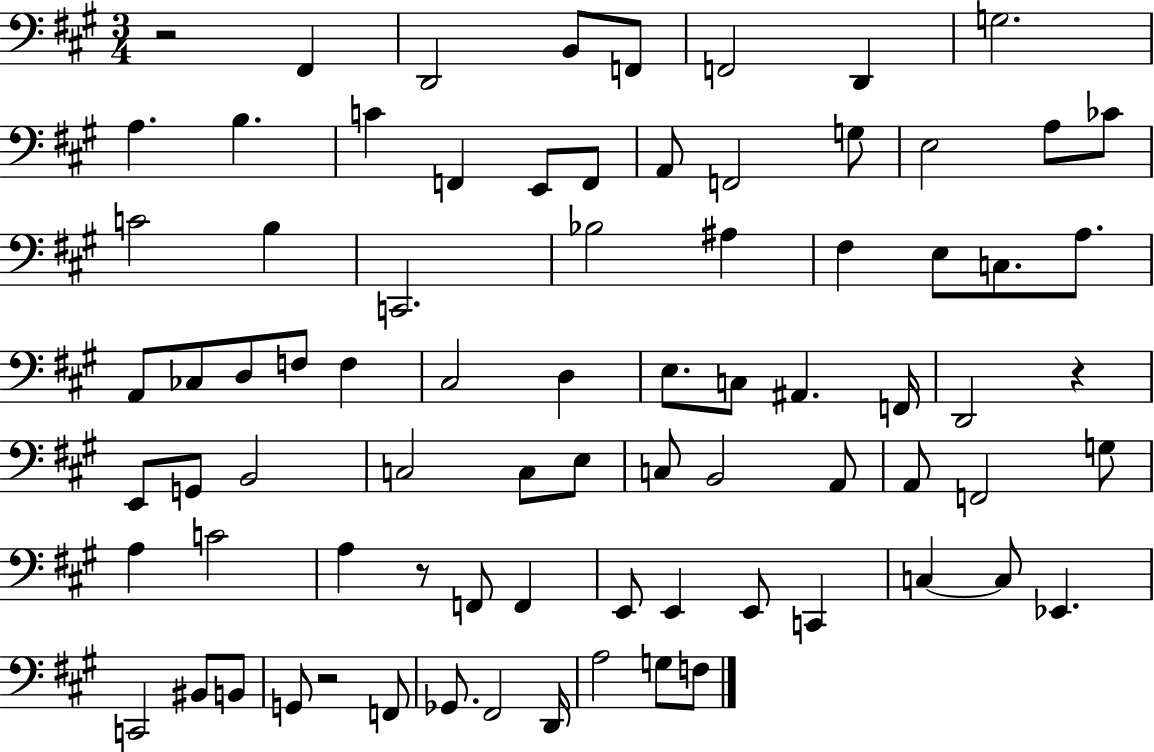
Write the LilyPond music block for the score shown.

{
  \clef bass
  \numericTimeSignature
  \time 3/4
  \key a \major
  r2 fis,4 | d,2 b,8 f,8 | f,2 d,4 | g2. | \break a4. b4. | c'4 f,4 e,8 f,8 | a,8 f,2 g8 | e2 a8 ces'8 | \break c'2 b4 | c,2. | bes2 ais4 | fis4 e8 c8. a8. | \break a,8 ces8 d8 f8 f4 | cis2 d4 | e8. c8 ais,4. f,16 | d,2 r4 | \break e,8 g,8 b,2 | c2 c8 e8 | c8 b,2 a,8 | a,8 f,2 g8 | \break a4 c'2 | a4 r8 f,8 f,4 | e,8 e,4 e,8 c,4 | c4~ c8 ees,4. | \break c,2 bis,8 b,8 | g,8 r2 f,8 | ges,8. fis,2 d,16 | a2 g8 f8 | \break \bar "|."
}